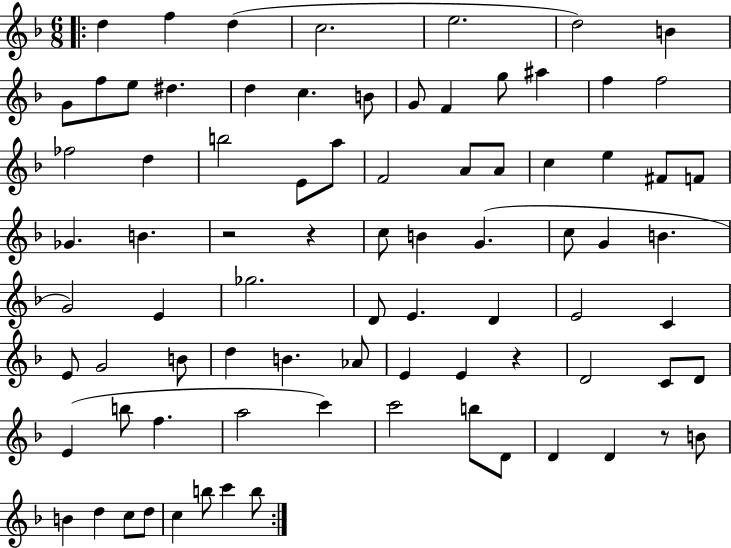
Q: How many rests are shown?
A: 4